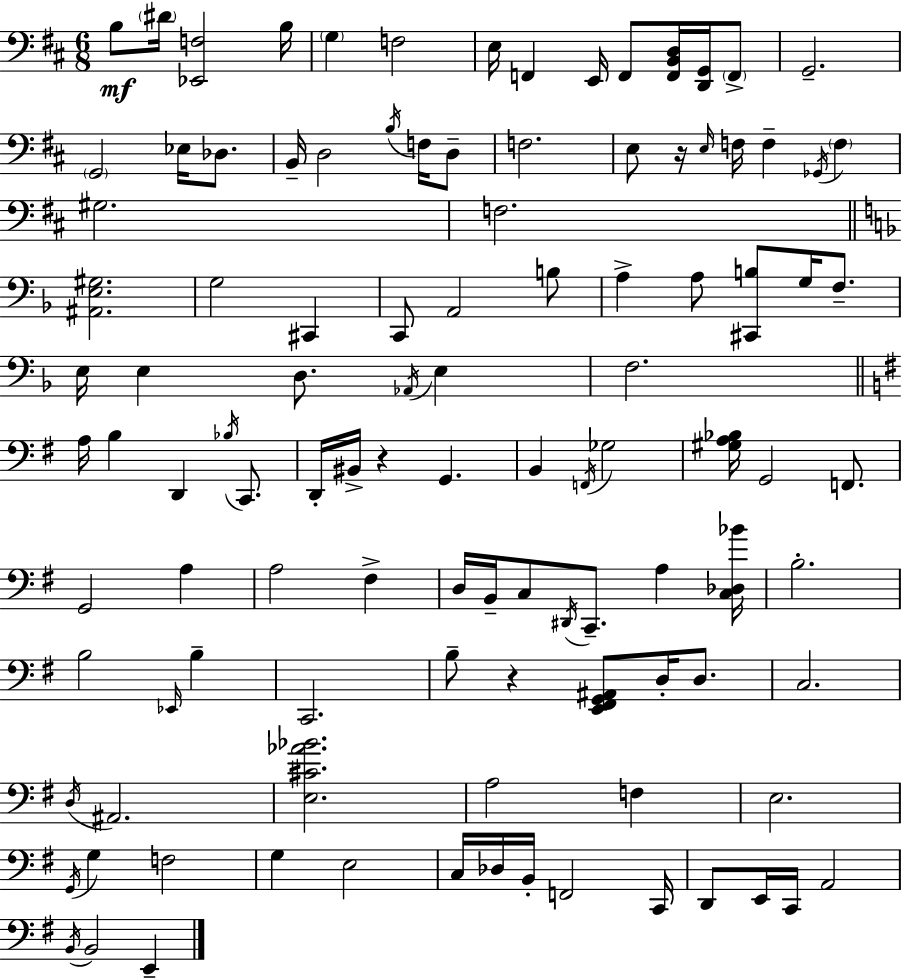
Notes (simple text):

B3/e D#4/s [Eb2,F3]/h B3/s G3/q F3/h E3/s F2/q E2/s F2/e [F2,B2,D3]/s [D2,G2]/s F2/e G2/h. G2/h Eb3/s Db3/e. B2/s D3/h {B3/s} F3/s D3/e F3/h. E3/e R/s {E3/s} F3/s F3/q {Gb2/s} F3/q G#3/h. F3/h. [A#2,E3,G#3]/h. G3/h C#2/q C2/e A2/h B3/e A3/q A3/e [C#2,B3]/e G3/s F3/e. E3/s E3/q D3/e. {Ab2/s} E3/q F3/h. A3/s B3/q D2/q {Bb3/s} C2/e. D2/s B#2/s R/q G2/q. B2/q {F2/s} Gb3/h [G#3,A3,Bb3]/s G2/h F2/e. G2/h A3/q A3/h F#3/q D3/s B2/s C3/e {D#2/s} C2/e. A3/q [C3,Db3,Bb4]/s B3/h. B3/h {Eb2/s} B3/q C2/h. B3/e R/q [E2,F#2,G2,A#2]/e D3/s D3/e. C3/h. {D3/s} A#2/h. [E3,C#4,Ab4,Bb4]/h. A3/h F3/q E3/h. {G2/s} G3/q F3/h G3/q E3/h C3/s Db3/s B2/s F2/h C2/s D2/e E2/s C2/s A2/h {B2/s} B2/h E2/q